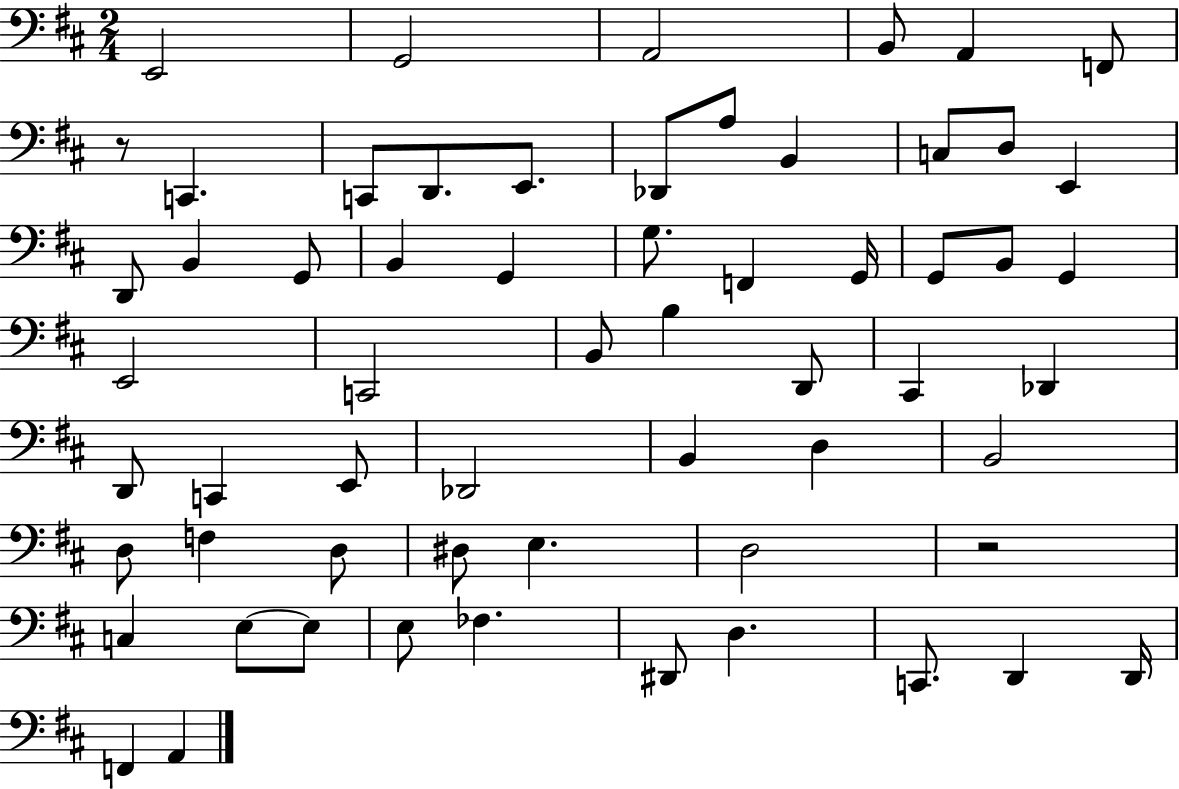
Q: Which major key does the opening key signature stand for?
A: D major